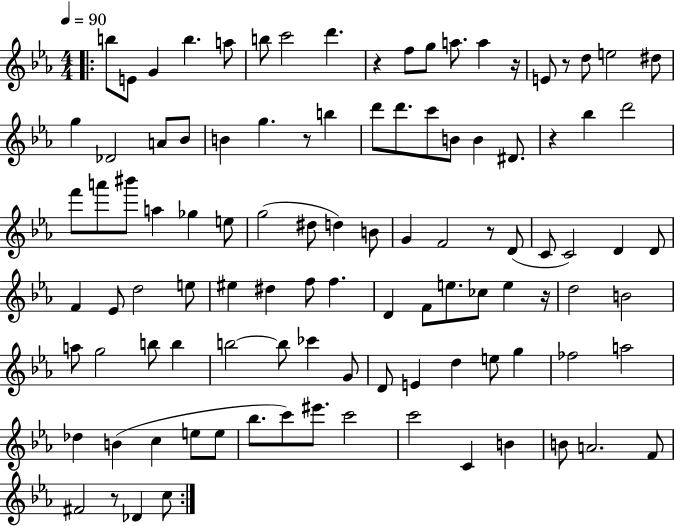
{
  \clef treble
  \numericTimeSignature
  \time 4/4
  \key ees \major
  \tempo 4 = 90
  \repeat volta 2 { \bar ".|:" b''8 e'8 g'4 b''4. a''8 | b''8 c'''2 d'''4. | r4 f''8 g''8 a''8. a''4 r16 | e'8 r8 d''8 e''2 dis''8 | \break g''4 des'2 a'8 bes'8 | b'4 g''4. r8 b''4 | d'''8 d'''8. c'''8 b'8 b'4 dis'8. | r4 bes''4 d'''2 | \break f'''8 a'''8 bis'''8 a''4 ges''4 e''8 | g''2( dis''8 d''4) b'8 | g'4 f'2 r8 d'8( | c'8 c'2) d'4 d'8 | \break f'4 ees'8 d''2 e''8 | eis''4 dis''4 f''8 f''4. | d'4 f'8 e''8. ces''8 e''4 r16 | d''2 b'2 | \break a''8 g''2 b''8 b''4 | b''2~ b''8 ces'''4 g'8 | d'8 e'4 d''4 e''8 g''4 | fes''2 a''2 | \break des''4 b'4( c''4 e''8 e''8 | bes''8. c'''8) eis'''8. c'''2 | c'''2 c'4 b'4 | b'8 a'2. f'8 | \break fis'2 r8 des'4 c''8 | }
}